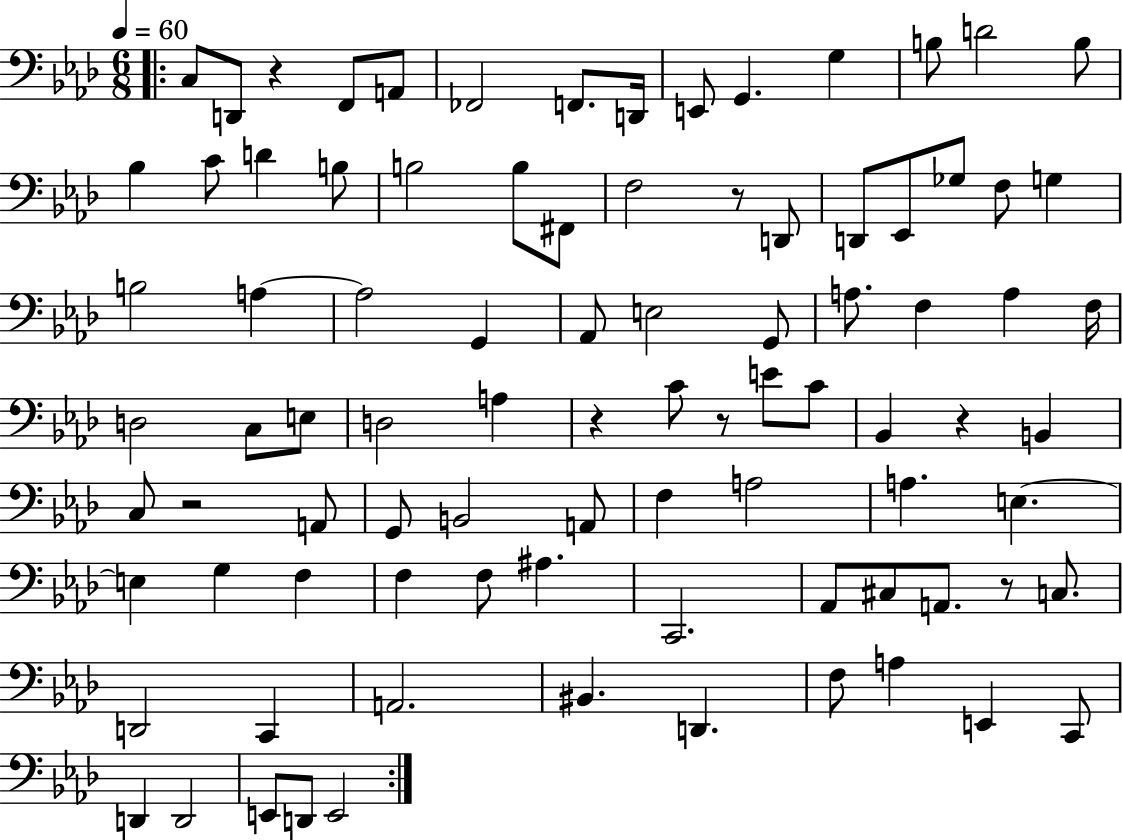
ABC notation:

X:1
T:
M:6/8
L:1/8
Q:1/4=60
K:Ab clef=bass
|: C, =D,, z2 F,, =A,, | _F,,4 =F,,3/2 =D,,/2 | =E,, G,,3 G,2 | =B, =D4 =B, |
B,2 C =D2 =B, | =B,4 =B, ^F,, | F,4 z =D,, | =D,, E,, _G, F, =G,2 |
=B,4 =A,2- | =A,4 G,,2 | A,, =E,4 G,, | =A,3/2 F,2 =A,2 F,/2 |
=D,4 C, =E, | =D,4 =A,2 | z2 C z =E C | B,,2 z2 =B,,2 |
C, z4 =A,, | G,, =B,,4 =A,, | F,2 =A,4 | =A,3 =E,3- |
=E,2 G,2 F,2 | F,2 F, ^A,3 | C,,6 | A,, ^C, =A,,3/2 z =C,3/2 |
=D,,4 C,,2 | =A,,6 | ^B,,3 =D,,3 | F, =A,2 =E,,2 C,, |
=D,,2 =D,,4 | =E,, =D,, =E,,4 :|